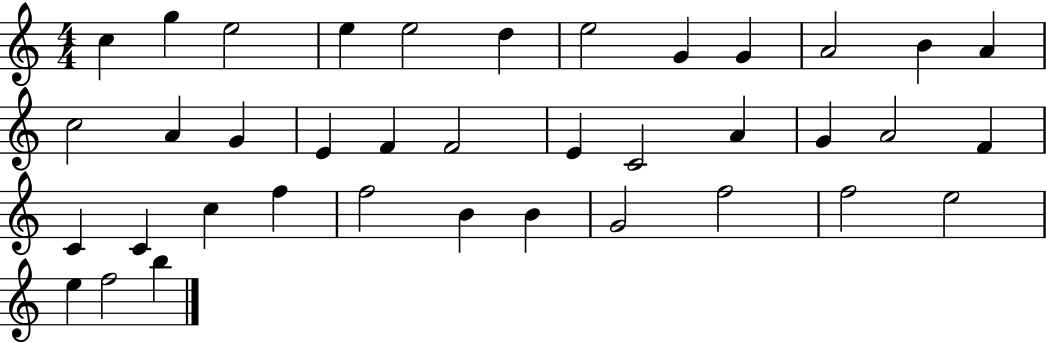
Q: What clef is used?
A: treble